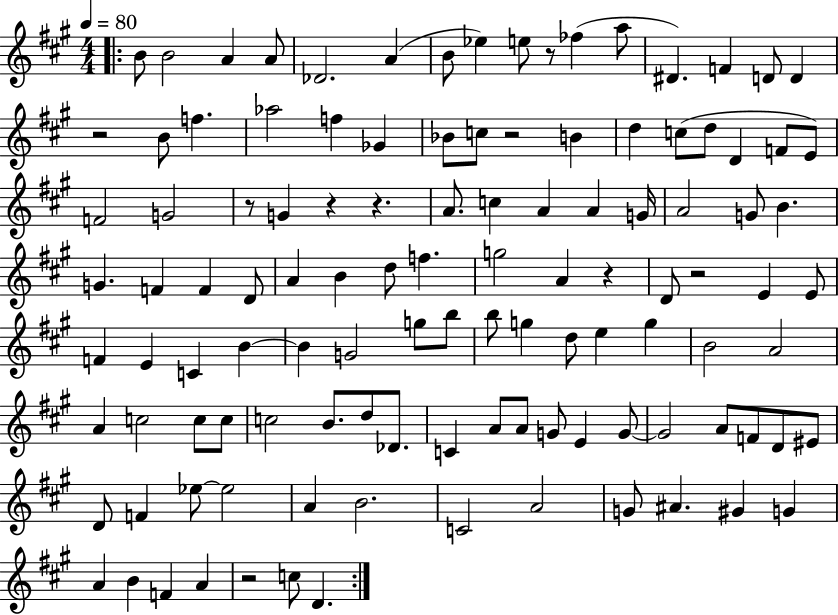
{
  \clef treble
  \numericTimeSignature
  \time 4/4
  \key a \major
  \tempo 4 = 80
  \repeat volta 2 { \bar ".|:" b'8 b'2 a'4 a'8 | des'2. a'4( | b'8 ees''4) e''8 r8 fes''4( a''8 | dis'4.) f'4 d'8 d'4 | \break r2 b'8 f''4. | aes''2 f''4 ges'4 | bes'8 c''8 r2 b'4 | d''4 c''8( d''8 d'4 f'8 e'8) | \break f'2 g'2 | r8 g'4 r4 r4. | a'8. c''4 a'4 a'4 g'16 | a'2 g'8 b'4. | \break g'4. f'4 f'4 d'8 | a'4 b'4 d''8 f''4. | g''2 a'4 r4 | d'8 r2 e'4 e'8 | \break f'4 e'4 c'4 b'4~ | b'4 g'2 g''8 b''8 | b''8 g''4 d''8 e''4 g''4 | b'2 a'2 | \break a'4 c''2 c''8 c''8 | c''2 b'8. d''8 des'8. | c'4 a'8 a'8 g'8 e'4 g'8~ | g'2 a'8 f'8 d'8 eis'8 | \break d'8 f'4 ees''8~ ees''2 | a'4 b'2. | c'2 a'2 | g'8 ais'4. gis'4 g'4 | \break a'4 b'4 f'4 a'4 | r2 c''8 d'4. | }
}